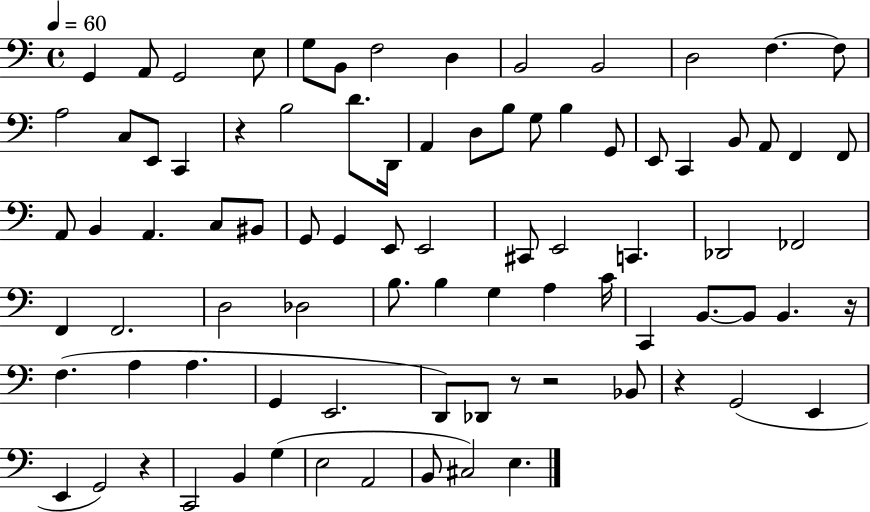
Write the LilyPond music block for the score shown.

{
  \clef bass
  \time 4/4
  \defaultTimeSignature
  \key c \major
  \tempo 4 = 60
  g,4 a,8 g,2 e8 | g8 b,8 f2 d4 | b,2 b,2 | d2 f4.~ f8 | \break a2 c8 e,8 c,4 | r4 b2 d'8. d,16 | a,4 d8 b8 g8 b4 g,8 | e,8 c,4 b,8 a,8 f,4 f,8 | \break a,8 b,4 a,4. c8 bis,8 | g,8 g,4 e,8 e,2 | cis,8 e,2 c,4. | des,2 fes,2 | \break f,4 f,2. | d2 des2 | b8. b4 g4 a4 c'16 | c,4 b,8.~ b,8 b,4. r16 | \break f4.( a4 a4. | g,4 e,2. | d,8) des,8 r8 r2 bes,8 | r4 g,2( e,4 | \break e,4 g,2) r4 | c,2 b,4 g4( | e2 a,2 | b,8 cis2) e4. | \break \bar "|."
}